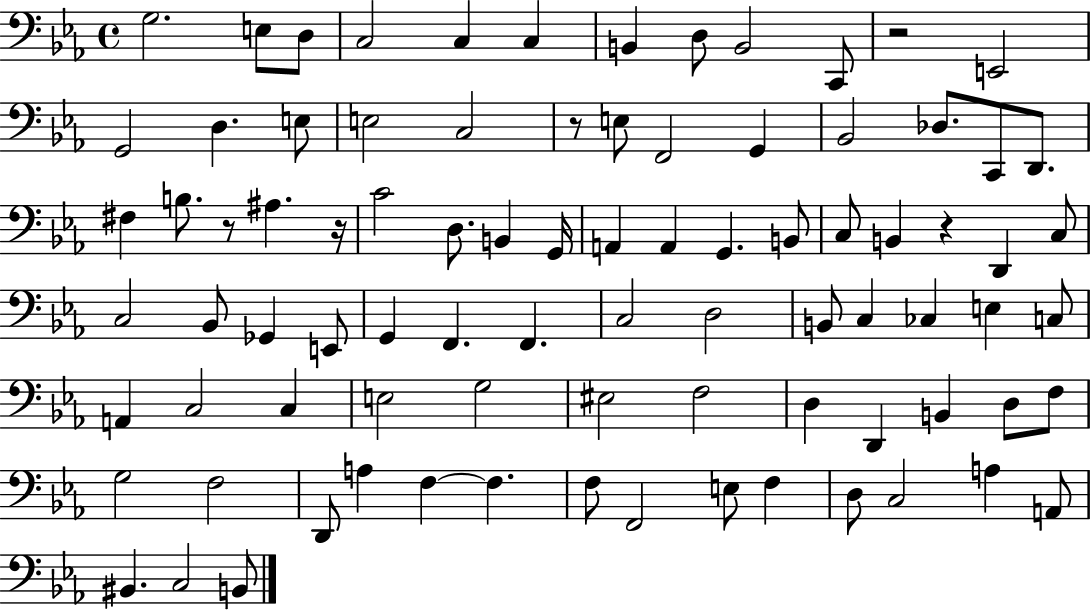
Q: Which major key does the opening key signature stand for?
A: Eb major